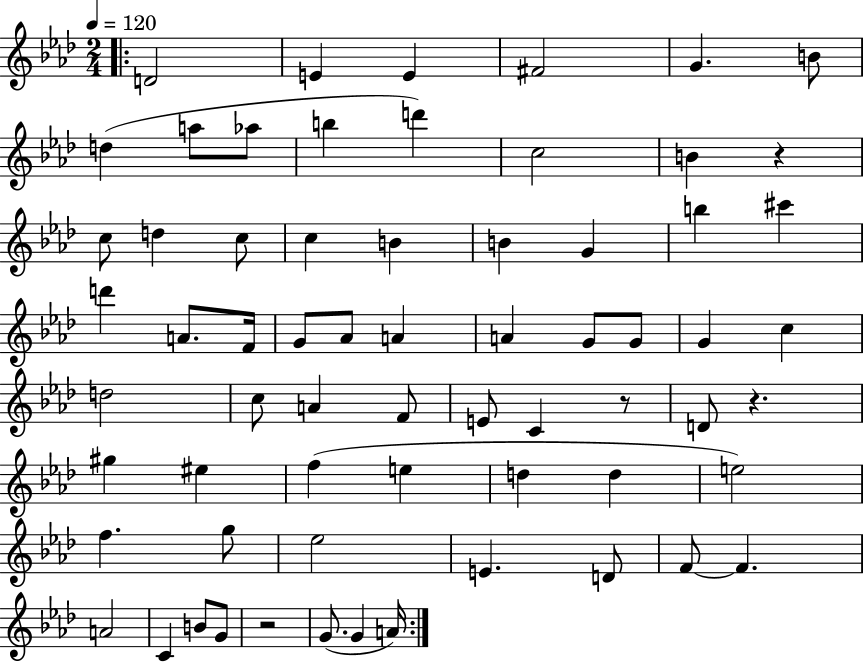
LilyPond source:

{
  \clef treble
  \numericTimeSignature
  \time 2/4
  \key aes \major
  \tempo 4 = 120
  \repeat volta 2 { \bar ".|:" d'2 | e'4 e'4 | fis'2 | g'4. b'8 | \break d''4( a''8 aes''8 | b''4 d'''4) | c''2 | b'4 r4 | \break c''8 d''4 c''8 | c''4 b'4 | b'4 g'4 | b''4 cis'''4 | \break d'''4 a'8. f'16 | g'8 aes'8 a'4 | a'4 g'8 g'8 | g'4 c''4 | \break d''2 | c''8 a'4 f'8 | e'8 c'4 r8 | d'8 r4. | \break gis''4 eis''4 | f''4( e''4 | d''4 d''4 | e''2) | \break f''4. g''8 | ees''2 | e'4. d'8 | f'8~ f'4. | \break a'2 | c'4 b'8 g'8 | r2 | g'8.( g'4 a'16) | \break }
}